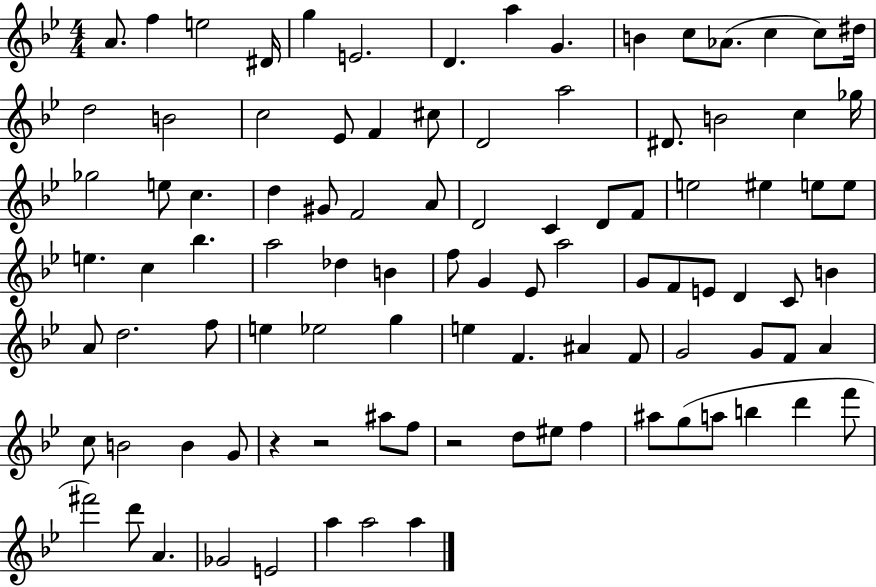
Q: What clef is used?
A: treble